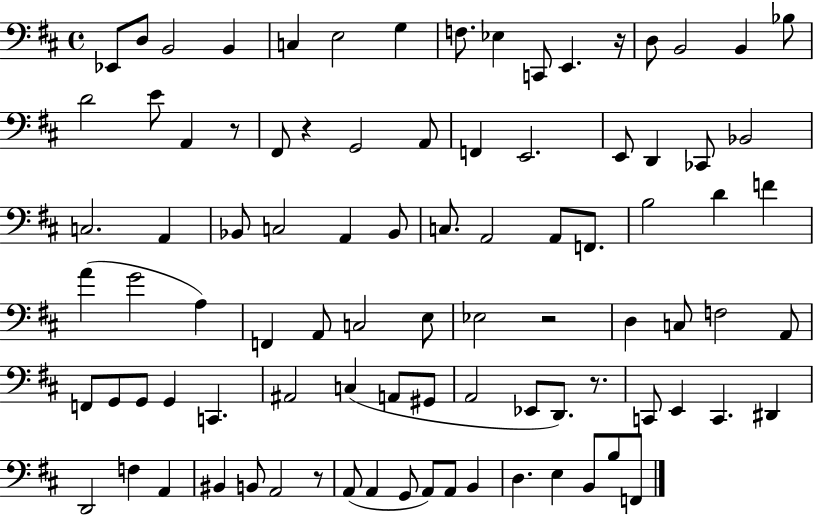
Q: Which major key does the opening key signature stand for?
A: D major